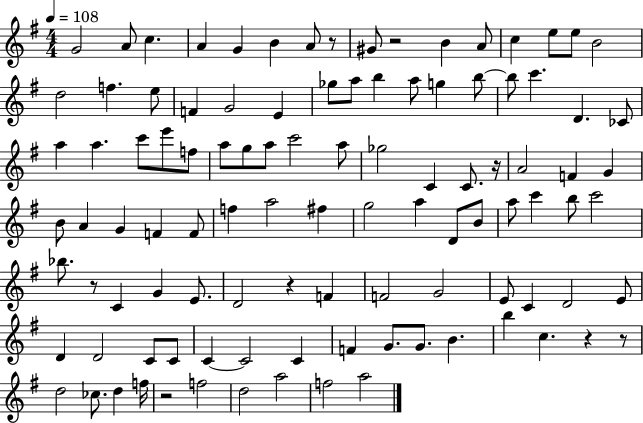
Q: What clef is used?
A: treble